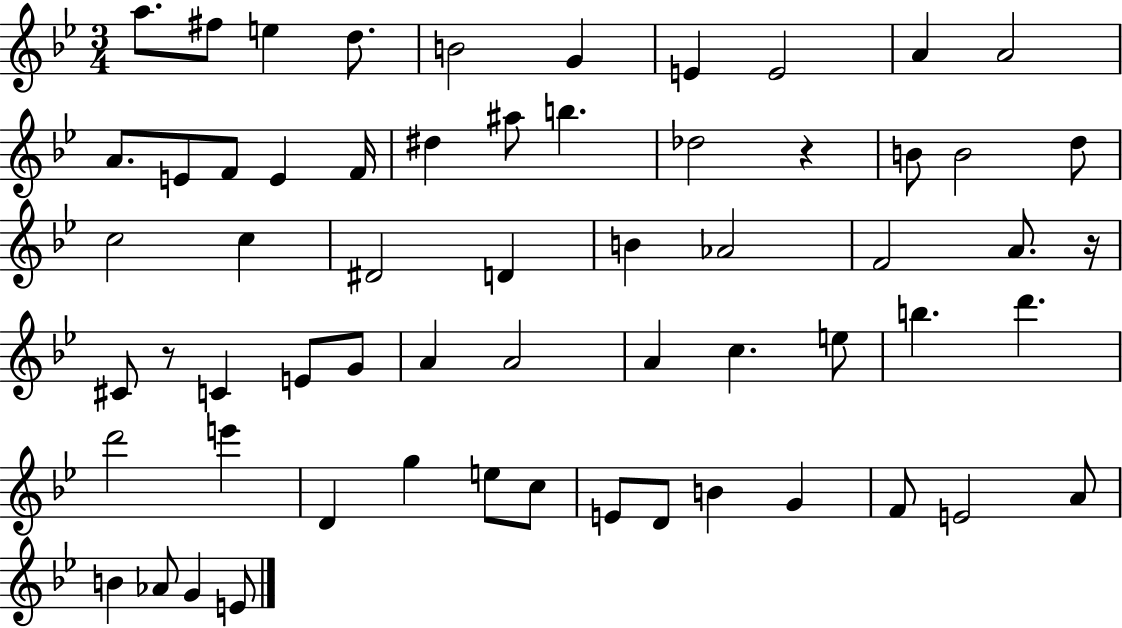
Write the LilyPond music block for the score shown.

{
  \clef treble
  \numericTimeSignature
  \time 3/4
  \key bes \major
  a''8. fis''8 e''4 d''8. | b'2 g'4 | e'4 e'2 | a'4 a'2 | \break a'8. e'8 f'8 e'4 f'16 | dis''4 ais''8 b''4. | des''2 r4 | b'8 b'2 d''8 | \break c''2 c''4 | dis'2 d'4 | b'4 aes'2 | f'2 a'8. r16 | \break cis'8 r8 c'4 e'8 g'8 | a'4 a'2 | a'4 c''4. e''8 | b''4. d'''4. | \break d'''2 e'''4 | d'4 g''4 e''8 c''8 | e'8 d'8 b'4 g'4 | f'8 e'2 a'8 | \break b'4 aes'8 g'4 e'8 | \bar "|."
}